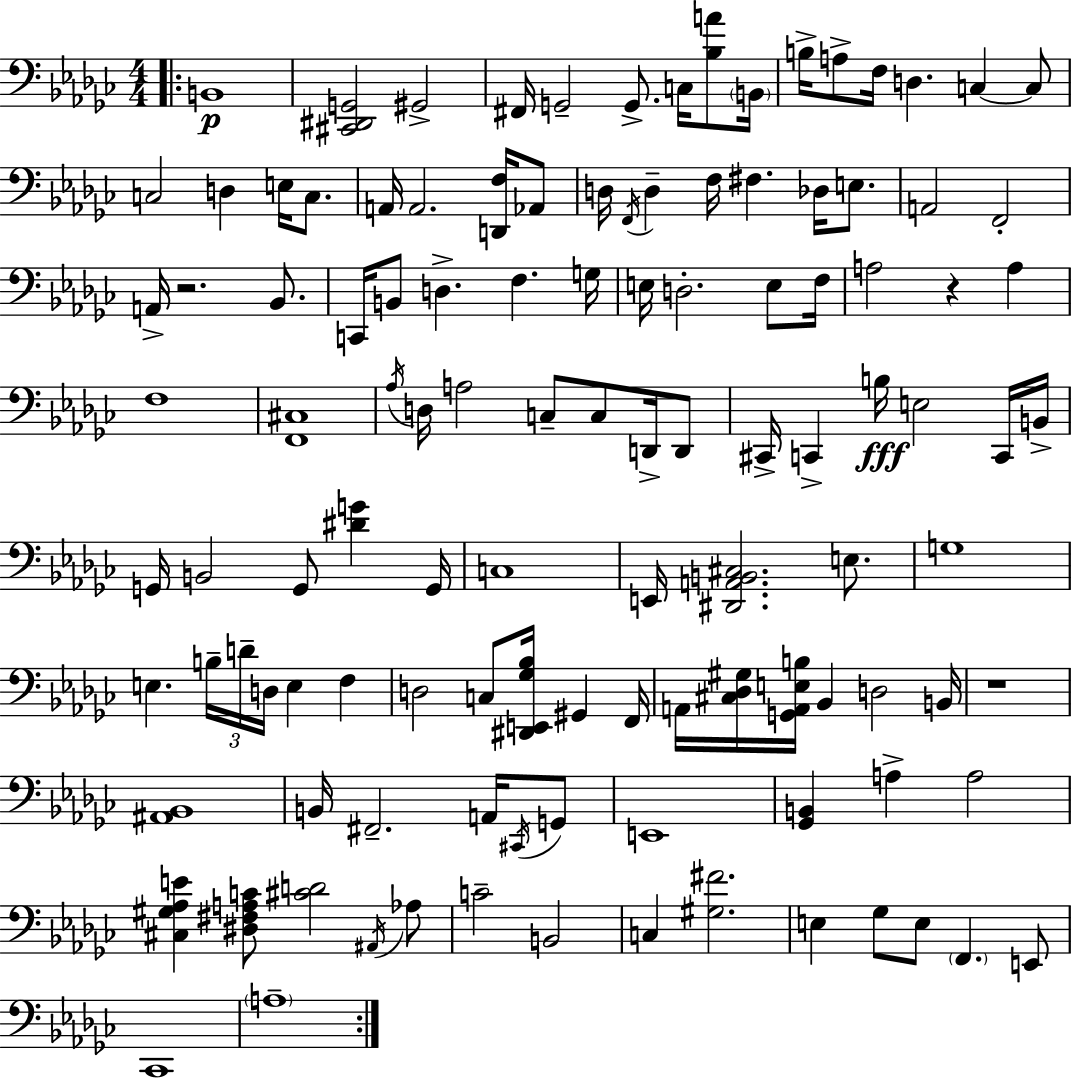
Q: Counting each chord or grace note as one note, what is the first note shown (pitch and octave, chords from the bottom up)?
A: B2